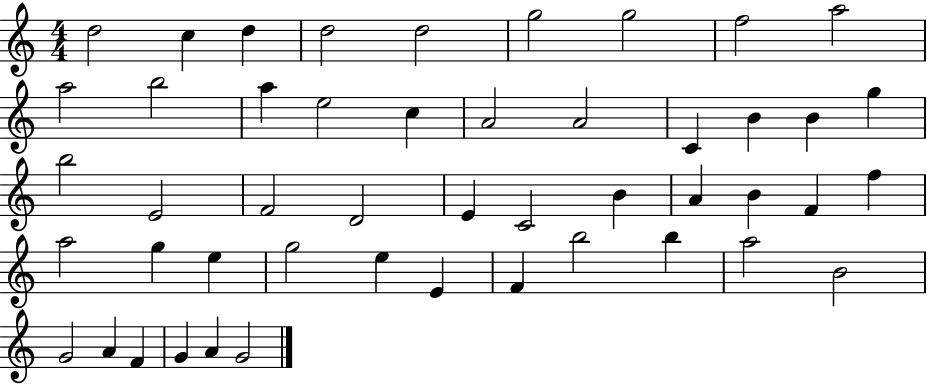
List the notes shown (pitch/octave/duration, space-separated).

D5/h C5/q D5/q D5/h D5/h G5/h G5/h F5/h A5/h A5/h B5/h A5/q E5/h C5/q A4/h A4/h C4/q B4/q B4/q G5/q B5/h E4/h F4/h D4/h E4/q C4/h B4/q A4/q B4/q F4/q F5/q A5/h G5/q E5/q G5/h E5/q E4/q F4/q B5/h B5/q A5/h B4/h G4/h A4/q F4/q G4/q A4/q G4/h